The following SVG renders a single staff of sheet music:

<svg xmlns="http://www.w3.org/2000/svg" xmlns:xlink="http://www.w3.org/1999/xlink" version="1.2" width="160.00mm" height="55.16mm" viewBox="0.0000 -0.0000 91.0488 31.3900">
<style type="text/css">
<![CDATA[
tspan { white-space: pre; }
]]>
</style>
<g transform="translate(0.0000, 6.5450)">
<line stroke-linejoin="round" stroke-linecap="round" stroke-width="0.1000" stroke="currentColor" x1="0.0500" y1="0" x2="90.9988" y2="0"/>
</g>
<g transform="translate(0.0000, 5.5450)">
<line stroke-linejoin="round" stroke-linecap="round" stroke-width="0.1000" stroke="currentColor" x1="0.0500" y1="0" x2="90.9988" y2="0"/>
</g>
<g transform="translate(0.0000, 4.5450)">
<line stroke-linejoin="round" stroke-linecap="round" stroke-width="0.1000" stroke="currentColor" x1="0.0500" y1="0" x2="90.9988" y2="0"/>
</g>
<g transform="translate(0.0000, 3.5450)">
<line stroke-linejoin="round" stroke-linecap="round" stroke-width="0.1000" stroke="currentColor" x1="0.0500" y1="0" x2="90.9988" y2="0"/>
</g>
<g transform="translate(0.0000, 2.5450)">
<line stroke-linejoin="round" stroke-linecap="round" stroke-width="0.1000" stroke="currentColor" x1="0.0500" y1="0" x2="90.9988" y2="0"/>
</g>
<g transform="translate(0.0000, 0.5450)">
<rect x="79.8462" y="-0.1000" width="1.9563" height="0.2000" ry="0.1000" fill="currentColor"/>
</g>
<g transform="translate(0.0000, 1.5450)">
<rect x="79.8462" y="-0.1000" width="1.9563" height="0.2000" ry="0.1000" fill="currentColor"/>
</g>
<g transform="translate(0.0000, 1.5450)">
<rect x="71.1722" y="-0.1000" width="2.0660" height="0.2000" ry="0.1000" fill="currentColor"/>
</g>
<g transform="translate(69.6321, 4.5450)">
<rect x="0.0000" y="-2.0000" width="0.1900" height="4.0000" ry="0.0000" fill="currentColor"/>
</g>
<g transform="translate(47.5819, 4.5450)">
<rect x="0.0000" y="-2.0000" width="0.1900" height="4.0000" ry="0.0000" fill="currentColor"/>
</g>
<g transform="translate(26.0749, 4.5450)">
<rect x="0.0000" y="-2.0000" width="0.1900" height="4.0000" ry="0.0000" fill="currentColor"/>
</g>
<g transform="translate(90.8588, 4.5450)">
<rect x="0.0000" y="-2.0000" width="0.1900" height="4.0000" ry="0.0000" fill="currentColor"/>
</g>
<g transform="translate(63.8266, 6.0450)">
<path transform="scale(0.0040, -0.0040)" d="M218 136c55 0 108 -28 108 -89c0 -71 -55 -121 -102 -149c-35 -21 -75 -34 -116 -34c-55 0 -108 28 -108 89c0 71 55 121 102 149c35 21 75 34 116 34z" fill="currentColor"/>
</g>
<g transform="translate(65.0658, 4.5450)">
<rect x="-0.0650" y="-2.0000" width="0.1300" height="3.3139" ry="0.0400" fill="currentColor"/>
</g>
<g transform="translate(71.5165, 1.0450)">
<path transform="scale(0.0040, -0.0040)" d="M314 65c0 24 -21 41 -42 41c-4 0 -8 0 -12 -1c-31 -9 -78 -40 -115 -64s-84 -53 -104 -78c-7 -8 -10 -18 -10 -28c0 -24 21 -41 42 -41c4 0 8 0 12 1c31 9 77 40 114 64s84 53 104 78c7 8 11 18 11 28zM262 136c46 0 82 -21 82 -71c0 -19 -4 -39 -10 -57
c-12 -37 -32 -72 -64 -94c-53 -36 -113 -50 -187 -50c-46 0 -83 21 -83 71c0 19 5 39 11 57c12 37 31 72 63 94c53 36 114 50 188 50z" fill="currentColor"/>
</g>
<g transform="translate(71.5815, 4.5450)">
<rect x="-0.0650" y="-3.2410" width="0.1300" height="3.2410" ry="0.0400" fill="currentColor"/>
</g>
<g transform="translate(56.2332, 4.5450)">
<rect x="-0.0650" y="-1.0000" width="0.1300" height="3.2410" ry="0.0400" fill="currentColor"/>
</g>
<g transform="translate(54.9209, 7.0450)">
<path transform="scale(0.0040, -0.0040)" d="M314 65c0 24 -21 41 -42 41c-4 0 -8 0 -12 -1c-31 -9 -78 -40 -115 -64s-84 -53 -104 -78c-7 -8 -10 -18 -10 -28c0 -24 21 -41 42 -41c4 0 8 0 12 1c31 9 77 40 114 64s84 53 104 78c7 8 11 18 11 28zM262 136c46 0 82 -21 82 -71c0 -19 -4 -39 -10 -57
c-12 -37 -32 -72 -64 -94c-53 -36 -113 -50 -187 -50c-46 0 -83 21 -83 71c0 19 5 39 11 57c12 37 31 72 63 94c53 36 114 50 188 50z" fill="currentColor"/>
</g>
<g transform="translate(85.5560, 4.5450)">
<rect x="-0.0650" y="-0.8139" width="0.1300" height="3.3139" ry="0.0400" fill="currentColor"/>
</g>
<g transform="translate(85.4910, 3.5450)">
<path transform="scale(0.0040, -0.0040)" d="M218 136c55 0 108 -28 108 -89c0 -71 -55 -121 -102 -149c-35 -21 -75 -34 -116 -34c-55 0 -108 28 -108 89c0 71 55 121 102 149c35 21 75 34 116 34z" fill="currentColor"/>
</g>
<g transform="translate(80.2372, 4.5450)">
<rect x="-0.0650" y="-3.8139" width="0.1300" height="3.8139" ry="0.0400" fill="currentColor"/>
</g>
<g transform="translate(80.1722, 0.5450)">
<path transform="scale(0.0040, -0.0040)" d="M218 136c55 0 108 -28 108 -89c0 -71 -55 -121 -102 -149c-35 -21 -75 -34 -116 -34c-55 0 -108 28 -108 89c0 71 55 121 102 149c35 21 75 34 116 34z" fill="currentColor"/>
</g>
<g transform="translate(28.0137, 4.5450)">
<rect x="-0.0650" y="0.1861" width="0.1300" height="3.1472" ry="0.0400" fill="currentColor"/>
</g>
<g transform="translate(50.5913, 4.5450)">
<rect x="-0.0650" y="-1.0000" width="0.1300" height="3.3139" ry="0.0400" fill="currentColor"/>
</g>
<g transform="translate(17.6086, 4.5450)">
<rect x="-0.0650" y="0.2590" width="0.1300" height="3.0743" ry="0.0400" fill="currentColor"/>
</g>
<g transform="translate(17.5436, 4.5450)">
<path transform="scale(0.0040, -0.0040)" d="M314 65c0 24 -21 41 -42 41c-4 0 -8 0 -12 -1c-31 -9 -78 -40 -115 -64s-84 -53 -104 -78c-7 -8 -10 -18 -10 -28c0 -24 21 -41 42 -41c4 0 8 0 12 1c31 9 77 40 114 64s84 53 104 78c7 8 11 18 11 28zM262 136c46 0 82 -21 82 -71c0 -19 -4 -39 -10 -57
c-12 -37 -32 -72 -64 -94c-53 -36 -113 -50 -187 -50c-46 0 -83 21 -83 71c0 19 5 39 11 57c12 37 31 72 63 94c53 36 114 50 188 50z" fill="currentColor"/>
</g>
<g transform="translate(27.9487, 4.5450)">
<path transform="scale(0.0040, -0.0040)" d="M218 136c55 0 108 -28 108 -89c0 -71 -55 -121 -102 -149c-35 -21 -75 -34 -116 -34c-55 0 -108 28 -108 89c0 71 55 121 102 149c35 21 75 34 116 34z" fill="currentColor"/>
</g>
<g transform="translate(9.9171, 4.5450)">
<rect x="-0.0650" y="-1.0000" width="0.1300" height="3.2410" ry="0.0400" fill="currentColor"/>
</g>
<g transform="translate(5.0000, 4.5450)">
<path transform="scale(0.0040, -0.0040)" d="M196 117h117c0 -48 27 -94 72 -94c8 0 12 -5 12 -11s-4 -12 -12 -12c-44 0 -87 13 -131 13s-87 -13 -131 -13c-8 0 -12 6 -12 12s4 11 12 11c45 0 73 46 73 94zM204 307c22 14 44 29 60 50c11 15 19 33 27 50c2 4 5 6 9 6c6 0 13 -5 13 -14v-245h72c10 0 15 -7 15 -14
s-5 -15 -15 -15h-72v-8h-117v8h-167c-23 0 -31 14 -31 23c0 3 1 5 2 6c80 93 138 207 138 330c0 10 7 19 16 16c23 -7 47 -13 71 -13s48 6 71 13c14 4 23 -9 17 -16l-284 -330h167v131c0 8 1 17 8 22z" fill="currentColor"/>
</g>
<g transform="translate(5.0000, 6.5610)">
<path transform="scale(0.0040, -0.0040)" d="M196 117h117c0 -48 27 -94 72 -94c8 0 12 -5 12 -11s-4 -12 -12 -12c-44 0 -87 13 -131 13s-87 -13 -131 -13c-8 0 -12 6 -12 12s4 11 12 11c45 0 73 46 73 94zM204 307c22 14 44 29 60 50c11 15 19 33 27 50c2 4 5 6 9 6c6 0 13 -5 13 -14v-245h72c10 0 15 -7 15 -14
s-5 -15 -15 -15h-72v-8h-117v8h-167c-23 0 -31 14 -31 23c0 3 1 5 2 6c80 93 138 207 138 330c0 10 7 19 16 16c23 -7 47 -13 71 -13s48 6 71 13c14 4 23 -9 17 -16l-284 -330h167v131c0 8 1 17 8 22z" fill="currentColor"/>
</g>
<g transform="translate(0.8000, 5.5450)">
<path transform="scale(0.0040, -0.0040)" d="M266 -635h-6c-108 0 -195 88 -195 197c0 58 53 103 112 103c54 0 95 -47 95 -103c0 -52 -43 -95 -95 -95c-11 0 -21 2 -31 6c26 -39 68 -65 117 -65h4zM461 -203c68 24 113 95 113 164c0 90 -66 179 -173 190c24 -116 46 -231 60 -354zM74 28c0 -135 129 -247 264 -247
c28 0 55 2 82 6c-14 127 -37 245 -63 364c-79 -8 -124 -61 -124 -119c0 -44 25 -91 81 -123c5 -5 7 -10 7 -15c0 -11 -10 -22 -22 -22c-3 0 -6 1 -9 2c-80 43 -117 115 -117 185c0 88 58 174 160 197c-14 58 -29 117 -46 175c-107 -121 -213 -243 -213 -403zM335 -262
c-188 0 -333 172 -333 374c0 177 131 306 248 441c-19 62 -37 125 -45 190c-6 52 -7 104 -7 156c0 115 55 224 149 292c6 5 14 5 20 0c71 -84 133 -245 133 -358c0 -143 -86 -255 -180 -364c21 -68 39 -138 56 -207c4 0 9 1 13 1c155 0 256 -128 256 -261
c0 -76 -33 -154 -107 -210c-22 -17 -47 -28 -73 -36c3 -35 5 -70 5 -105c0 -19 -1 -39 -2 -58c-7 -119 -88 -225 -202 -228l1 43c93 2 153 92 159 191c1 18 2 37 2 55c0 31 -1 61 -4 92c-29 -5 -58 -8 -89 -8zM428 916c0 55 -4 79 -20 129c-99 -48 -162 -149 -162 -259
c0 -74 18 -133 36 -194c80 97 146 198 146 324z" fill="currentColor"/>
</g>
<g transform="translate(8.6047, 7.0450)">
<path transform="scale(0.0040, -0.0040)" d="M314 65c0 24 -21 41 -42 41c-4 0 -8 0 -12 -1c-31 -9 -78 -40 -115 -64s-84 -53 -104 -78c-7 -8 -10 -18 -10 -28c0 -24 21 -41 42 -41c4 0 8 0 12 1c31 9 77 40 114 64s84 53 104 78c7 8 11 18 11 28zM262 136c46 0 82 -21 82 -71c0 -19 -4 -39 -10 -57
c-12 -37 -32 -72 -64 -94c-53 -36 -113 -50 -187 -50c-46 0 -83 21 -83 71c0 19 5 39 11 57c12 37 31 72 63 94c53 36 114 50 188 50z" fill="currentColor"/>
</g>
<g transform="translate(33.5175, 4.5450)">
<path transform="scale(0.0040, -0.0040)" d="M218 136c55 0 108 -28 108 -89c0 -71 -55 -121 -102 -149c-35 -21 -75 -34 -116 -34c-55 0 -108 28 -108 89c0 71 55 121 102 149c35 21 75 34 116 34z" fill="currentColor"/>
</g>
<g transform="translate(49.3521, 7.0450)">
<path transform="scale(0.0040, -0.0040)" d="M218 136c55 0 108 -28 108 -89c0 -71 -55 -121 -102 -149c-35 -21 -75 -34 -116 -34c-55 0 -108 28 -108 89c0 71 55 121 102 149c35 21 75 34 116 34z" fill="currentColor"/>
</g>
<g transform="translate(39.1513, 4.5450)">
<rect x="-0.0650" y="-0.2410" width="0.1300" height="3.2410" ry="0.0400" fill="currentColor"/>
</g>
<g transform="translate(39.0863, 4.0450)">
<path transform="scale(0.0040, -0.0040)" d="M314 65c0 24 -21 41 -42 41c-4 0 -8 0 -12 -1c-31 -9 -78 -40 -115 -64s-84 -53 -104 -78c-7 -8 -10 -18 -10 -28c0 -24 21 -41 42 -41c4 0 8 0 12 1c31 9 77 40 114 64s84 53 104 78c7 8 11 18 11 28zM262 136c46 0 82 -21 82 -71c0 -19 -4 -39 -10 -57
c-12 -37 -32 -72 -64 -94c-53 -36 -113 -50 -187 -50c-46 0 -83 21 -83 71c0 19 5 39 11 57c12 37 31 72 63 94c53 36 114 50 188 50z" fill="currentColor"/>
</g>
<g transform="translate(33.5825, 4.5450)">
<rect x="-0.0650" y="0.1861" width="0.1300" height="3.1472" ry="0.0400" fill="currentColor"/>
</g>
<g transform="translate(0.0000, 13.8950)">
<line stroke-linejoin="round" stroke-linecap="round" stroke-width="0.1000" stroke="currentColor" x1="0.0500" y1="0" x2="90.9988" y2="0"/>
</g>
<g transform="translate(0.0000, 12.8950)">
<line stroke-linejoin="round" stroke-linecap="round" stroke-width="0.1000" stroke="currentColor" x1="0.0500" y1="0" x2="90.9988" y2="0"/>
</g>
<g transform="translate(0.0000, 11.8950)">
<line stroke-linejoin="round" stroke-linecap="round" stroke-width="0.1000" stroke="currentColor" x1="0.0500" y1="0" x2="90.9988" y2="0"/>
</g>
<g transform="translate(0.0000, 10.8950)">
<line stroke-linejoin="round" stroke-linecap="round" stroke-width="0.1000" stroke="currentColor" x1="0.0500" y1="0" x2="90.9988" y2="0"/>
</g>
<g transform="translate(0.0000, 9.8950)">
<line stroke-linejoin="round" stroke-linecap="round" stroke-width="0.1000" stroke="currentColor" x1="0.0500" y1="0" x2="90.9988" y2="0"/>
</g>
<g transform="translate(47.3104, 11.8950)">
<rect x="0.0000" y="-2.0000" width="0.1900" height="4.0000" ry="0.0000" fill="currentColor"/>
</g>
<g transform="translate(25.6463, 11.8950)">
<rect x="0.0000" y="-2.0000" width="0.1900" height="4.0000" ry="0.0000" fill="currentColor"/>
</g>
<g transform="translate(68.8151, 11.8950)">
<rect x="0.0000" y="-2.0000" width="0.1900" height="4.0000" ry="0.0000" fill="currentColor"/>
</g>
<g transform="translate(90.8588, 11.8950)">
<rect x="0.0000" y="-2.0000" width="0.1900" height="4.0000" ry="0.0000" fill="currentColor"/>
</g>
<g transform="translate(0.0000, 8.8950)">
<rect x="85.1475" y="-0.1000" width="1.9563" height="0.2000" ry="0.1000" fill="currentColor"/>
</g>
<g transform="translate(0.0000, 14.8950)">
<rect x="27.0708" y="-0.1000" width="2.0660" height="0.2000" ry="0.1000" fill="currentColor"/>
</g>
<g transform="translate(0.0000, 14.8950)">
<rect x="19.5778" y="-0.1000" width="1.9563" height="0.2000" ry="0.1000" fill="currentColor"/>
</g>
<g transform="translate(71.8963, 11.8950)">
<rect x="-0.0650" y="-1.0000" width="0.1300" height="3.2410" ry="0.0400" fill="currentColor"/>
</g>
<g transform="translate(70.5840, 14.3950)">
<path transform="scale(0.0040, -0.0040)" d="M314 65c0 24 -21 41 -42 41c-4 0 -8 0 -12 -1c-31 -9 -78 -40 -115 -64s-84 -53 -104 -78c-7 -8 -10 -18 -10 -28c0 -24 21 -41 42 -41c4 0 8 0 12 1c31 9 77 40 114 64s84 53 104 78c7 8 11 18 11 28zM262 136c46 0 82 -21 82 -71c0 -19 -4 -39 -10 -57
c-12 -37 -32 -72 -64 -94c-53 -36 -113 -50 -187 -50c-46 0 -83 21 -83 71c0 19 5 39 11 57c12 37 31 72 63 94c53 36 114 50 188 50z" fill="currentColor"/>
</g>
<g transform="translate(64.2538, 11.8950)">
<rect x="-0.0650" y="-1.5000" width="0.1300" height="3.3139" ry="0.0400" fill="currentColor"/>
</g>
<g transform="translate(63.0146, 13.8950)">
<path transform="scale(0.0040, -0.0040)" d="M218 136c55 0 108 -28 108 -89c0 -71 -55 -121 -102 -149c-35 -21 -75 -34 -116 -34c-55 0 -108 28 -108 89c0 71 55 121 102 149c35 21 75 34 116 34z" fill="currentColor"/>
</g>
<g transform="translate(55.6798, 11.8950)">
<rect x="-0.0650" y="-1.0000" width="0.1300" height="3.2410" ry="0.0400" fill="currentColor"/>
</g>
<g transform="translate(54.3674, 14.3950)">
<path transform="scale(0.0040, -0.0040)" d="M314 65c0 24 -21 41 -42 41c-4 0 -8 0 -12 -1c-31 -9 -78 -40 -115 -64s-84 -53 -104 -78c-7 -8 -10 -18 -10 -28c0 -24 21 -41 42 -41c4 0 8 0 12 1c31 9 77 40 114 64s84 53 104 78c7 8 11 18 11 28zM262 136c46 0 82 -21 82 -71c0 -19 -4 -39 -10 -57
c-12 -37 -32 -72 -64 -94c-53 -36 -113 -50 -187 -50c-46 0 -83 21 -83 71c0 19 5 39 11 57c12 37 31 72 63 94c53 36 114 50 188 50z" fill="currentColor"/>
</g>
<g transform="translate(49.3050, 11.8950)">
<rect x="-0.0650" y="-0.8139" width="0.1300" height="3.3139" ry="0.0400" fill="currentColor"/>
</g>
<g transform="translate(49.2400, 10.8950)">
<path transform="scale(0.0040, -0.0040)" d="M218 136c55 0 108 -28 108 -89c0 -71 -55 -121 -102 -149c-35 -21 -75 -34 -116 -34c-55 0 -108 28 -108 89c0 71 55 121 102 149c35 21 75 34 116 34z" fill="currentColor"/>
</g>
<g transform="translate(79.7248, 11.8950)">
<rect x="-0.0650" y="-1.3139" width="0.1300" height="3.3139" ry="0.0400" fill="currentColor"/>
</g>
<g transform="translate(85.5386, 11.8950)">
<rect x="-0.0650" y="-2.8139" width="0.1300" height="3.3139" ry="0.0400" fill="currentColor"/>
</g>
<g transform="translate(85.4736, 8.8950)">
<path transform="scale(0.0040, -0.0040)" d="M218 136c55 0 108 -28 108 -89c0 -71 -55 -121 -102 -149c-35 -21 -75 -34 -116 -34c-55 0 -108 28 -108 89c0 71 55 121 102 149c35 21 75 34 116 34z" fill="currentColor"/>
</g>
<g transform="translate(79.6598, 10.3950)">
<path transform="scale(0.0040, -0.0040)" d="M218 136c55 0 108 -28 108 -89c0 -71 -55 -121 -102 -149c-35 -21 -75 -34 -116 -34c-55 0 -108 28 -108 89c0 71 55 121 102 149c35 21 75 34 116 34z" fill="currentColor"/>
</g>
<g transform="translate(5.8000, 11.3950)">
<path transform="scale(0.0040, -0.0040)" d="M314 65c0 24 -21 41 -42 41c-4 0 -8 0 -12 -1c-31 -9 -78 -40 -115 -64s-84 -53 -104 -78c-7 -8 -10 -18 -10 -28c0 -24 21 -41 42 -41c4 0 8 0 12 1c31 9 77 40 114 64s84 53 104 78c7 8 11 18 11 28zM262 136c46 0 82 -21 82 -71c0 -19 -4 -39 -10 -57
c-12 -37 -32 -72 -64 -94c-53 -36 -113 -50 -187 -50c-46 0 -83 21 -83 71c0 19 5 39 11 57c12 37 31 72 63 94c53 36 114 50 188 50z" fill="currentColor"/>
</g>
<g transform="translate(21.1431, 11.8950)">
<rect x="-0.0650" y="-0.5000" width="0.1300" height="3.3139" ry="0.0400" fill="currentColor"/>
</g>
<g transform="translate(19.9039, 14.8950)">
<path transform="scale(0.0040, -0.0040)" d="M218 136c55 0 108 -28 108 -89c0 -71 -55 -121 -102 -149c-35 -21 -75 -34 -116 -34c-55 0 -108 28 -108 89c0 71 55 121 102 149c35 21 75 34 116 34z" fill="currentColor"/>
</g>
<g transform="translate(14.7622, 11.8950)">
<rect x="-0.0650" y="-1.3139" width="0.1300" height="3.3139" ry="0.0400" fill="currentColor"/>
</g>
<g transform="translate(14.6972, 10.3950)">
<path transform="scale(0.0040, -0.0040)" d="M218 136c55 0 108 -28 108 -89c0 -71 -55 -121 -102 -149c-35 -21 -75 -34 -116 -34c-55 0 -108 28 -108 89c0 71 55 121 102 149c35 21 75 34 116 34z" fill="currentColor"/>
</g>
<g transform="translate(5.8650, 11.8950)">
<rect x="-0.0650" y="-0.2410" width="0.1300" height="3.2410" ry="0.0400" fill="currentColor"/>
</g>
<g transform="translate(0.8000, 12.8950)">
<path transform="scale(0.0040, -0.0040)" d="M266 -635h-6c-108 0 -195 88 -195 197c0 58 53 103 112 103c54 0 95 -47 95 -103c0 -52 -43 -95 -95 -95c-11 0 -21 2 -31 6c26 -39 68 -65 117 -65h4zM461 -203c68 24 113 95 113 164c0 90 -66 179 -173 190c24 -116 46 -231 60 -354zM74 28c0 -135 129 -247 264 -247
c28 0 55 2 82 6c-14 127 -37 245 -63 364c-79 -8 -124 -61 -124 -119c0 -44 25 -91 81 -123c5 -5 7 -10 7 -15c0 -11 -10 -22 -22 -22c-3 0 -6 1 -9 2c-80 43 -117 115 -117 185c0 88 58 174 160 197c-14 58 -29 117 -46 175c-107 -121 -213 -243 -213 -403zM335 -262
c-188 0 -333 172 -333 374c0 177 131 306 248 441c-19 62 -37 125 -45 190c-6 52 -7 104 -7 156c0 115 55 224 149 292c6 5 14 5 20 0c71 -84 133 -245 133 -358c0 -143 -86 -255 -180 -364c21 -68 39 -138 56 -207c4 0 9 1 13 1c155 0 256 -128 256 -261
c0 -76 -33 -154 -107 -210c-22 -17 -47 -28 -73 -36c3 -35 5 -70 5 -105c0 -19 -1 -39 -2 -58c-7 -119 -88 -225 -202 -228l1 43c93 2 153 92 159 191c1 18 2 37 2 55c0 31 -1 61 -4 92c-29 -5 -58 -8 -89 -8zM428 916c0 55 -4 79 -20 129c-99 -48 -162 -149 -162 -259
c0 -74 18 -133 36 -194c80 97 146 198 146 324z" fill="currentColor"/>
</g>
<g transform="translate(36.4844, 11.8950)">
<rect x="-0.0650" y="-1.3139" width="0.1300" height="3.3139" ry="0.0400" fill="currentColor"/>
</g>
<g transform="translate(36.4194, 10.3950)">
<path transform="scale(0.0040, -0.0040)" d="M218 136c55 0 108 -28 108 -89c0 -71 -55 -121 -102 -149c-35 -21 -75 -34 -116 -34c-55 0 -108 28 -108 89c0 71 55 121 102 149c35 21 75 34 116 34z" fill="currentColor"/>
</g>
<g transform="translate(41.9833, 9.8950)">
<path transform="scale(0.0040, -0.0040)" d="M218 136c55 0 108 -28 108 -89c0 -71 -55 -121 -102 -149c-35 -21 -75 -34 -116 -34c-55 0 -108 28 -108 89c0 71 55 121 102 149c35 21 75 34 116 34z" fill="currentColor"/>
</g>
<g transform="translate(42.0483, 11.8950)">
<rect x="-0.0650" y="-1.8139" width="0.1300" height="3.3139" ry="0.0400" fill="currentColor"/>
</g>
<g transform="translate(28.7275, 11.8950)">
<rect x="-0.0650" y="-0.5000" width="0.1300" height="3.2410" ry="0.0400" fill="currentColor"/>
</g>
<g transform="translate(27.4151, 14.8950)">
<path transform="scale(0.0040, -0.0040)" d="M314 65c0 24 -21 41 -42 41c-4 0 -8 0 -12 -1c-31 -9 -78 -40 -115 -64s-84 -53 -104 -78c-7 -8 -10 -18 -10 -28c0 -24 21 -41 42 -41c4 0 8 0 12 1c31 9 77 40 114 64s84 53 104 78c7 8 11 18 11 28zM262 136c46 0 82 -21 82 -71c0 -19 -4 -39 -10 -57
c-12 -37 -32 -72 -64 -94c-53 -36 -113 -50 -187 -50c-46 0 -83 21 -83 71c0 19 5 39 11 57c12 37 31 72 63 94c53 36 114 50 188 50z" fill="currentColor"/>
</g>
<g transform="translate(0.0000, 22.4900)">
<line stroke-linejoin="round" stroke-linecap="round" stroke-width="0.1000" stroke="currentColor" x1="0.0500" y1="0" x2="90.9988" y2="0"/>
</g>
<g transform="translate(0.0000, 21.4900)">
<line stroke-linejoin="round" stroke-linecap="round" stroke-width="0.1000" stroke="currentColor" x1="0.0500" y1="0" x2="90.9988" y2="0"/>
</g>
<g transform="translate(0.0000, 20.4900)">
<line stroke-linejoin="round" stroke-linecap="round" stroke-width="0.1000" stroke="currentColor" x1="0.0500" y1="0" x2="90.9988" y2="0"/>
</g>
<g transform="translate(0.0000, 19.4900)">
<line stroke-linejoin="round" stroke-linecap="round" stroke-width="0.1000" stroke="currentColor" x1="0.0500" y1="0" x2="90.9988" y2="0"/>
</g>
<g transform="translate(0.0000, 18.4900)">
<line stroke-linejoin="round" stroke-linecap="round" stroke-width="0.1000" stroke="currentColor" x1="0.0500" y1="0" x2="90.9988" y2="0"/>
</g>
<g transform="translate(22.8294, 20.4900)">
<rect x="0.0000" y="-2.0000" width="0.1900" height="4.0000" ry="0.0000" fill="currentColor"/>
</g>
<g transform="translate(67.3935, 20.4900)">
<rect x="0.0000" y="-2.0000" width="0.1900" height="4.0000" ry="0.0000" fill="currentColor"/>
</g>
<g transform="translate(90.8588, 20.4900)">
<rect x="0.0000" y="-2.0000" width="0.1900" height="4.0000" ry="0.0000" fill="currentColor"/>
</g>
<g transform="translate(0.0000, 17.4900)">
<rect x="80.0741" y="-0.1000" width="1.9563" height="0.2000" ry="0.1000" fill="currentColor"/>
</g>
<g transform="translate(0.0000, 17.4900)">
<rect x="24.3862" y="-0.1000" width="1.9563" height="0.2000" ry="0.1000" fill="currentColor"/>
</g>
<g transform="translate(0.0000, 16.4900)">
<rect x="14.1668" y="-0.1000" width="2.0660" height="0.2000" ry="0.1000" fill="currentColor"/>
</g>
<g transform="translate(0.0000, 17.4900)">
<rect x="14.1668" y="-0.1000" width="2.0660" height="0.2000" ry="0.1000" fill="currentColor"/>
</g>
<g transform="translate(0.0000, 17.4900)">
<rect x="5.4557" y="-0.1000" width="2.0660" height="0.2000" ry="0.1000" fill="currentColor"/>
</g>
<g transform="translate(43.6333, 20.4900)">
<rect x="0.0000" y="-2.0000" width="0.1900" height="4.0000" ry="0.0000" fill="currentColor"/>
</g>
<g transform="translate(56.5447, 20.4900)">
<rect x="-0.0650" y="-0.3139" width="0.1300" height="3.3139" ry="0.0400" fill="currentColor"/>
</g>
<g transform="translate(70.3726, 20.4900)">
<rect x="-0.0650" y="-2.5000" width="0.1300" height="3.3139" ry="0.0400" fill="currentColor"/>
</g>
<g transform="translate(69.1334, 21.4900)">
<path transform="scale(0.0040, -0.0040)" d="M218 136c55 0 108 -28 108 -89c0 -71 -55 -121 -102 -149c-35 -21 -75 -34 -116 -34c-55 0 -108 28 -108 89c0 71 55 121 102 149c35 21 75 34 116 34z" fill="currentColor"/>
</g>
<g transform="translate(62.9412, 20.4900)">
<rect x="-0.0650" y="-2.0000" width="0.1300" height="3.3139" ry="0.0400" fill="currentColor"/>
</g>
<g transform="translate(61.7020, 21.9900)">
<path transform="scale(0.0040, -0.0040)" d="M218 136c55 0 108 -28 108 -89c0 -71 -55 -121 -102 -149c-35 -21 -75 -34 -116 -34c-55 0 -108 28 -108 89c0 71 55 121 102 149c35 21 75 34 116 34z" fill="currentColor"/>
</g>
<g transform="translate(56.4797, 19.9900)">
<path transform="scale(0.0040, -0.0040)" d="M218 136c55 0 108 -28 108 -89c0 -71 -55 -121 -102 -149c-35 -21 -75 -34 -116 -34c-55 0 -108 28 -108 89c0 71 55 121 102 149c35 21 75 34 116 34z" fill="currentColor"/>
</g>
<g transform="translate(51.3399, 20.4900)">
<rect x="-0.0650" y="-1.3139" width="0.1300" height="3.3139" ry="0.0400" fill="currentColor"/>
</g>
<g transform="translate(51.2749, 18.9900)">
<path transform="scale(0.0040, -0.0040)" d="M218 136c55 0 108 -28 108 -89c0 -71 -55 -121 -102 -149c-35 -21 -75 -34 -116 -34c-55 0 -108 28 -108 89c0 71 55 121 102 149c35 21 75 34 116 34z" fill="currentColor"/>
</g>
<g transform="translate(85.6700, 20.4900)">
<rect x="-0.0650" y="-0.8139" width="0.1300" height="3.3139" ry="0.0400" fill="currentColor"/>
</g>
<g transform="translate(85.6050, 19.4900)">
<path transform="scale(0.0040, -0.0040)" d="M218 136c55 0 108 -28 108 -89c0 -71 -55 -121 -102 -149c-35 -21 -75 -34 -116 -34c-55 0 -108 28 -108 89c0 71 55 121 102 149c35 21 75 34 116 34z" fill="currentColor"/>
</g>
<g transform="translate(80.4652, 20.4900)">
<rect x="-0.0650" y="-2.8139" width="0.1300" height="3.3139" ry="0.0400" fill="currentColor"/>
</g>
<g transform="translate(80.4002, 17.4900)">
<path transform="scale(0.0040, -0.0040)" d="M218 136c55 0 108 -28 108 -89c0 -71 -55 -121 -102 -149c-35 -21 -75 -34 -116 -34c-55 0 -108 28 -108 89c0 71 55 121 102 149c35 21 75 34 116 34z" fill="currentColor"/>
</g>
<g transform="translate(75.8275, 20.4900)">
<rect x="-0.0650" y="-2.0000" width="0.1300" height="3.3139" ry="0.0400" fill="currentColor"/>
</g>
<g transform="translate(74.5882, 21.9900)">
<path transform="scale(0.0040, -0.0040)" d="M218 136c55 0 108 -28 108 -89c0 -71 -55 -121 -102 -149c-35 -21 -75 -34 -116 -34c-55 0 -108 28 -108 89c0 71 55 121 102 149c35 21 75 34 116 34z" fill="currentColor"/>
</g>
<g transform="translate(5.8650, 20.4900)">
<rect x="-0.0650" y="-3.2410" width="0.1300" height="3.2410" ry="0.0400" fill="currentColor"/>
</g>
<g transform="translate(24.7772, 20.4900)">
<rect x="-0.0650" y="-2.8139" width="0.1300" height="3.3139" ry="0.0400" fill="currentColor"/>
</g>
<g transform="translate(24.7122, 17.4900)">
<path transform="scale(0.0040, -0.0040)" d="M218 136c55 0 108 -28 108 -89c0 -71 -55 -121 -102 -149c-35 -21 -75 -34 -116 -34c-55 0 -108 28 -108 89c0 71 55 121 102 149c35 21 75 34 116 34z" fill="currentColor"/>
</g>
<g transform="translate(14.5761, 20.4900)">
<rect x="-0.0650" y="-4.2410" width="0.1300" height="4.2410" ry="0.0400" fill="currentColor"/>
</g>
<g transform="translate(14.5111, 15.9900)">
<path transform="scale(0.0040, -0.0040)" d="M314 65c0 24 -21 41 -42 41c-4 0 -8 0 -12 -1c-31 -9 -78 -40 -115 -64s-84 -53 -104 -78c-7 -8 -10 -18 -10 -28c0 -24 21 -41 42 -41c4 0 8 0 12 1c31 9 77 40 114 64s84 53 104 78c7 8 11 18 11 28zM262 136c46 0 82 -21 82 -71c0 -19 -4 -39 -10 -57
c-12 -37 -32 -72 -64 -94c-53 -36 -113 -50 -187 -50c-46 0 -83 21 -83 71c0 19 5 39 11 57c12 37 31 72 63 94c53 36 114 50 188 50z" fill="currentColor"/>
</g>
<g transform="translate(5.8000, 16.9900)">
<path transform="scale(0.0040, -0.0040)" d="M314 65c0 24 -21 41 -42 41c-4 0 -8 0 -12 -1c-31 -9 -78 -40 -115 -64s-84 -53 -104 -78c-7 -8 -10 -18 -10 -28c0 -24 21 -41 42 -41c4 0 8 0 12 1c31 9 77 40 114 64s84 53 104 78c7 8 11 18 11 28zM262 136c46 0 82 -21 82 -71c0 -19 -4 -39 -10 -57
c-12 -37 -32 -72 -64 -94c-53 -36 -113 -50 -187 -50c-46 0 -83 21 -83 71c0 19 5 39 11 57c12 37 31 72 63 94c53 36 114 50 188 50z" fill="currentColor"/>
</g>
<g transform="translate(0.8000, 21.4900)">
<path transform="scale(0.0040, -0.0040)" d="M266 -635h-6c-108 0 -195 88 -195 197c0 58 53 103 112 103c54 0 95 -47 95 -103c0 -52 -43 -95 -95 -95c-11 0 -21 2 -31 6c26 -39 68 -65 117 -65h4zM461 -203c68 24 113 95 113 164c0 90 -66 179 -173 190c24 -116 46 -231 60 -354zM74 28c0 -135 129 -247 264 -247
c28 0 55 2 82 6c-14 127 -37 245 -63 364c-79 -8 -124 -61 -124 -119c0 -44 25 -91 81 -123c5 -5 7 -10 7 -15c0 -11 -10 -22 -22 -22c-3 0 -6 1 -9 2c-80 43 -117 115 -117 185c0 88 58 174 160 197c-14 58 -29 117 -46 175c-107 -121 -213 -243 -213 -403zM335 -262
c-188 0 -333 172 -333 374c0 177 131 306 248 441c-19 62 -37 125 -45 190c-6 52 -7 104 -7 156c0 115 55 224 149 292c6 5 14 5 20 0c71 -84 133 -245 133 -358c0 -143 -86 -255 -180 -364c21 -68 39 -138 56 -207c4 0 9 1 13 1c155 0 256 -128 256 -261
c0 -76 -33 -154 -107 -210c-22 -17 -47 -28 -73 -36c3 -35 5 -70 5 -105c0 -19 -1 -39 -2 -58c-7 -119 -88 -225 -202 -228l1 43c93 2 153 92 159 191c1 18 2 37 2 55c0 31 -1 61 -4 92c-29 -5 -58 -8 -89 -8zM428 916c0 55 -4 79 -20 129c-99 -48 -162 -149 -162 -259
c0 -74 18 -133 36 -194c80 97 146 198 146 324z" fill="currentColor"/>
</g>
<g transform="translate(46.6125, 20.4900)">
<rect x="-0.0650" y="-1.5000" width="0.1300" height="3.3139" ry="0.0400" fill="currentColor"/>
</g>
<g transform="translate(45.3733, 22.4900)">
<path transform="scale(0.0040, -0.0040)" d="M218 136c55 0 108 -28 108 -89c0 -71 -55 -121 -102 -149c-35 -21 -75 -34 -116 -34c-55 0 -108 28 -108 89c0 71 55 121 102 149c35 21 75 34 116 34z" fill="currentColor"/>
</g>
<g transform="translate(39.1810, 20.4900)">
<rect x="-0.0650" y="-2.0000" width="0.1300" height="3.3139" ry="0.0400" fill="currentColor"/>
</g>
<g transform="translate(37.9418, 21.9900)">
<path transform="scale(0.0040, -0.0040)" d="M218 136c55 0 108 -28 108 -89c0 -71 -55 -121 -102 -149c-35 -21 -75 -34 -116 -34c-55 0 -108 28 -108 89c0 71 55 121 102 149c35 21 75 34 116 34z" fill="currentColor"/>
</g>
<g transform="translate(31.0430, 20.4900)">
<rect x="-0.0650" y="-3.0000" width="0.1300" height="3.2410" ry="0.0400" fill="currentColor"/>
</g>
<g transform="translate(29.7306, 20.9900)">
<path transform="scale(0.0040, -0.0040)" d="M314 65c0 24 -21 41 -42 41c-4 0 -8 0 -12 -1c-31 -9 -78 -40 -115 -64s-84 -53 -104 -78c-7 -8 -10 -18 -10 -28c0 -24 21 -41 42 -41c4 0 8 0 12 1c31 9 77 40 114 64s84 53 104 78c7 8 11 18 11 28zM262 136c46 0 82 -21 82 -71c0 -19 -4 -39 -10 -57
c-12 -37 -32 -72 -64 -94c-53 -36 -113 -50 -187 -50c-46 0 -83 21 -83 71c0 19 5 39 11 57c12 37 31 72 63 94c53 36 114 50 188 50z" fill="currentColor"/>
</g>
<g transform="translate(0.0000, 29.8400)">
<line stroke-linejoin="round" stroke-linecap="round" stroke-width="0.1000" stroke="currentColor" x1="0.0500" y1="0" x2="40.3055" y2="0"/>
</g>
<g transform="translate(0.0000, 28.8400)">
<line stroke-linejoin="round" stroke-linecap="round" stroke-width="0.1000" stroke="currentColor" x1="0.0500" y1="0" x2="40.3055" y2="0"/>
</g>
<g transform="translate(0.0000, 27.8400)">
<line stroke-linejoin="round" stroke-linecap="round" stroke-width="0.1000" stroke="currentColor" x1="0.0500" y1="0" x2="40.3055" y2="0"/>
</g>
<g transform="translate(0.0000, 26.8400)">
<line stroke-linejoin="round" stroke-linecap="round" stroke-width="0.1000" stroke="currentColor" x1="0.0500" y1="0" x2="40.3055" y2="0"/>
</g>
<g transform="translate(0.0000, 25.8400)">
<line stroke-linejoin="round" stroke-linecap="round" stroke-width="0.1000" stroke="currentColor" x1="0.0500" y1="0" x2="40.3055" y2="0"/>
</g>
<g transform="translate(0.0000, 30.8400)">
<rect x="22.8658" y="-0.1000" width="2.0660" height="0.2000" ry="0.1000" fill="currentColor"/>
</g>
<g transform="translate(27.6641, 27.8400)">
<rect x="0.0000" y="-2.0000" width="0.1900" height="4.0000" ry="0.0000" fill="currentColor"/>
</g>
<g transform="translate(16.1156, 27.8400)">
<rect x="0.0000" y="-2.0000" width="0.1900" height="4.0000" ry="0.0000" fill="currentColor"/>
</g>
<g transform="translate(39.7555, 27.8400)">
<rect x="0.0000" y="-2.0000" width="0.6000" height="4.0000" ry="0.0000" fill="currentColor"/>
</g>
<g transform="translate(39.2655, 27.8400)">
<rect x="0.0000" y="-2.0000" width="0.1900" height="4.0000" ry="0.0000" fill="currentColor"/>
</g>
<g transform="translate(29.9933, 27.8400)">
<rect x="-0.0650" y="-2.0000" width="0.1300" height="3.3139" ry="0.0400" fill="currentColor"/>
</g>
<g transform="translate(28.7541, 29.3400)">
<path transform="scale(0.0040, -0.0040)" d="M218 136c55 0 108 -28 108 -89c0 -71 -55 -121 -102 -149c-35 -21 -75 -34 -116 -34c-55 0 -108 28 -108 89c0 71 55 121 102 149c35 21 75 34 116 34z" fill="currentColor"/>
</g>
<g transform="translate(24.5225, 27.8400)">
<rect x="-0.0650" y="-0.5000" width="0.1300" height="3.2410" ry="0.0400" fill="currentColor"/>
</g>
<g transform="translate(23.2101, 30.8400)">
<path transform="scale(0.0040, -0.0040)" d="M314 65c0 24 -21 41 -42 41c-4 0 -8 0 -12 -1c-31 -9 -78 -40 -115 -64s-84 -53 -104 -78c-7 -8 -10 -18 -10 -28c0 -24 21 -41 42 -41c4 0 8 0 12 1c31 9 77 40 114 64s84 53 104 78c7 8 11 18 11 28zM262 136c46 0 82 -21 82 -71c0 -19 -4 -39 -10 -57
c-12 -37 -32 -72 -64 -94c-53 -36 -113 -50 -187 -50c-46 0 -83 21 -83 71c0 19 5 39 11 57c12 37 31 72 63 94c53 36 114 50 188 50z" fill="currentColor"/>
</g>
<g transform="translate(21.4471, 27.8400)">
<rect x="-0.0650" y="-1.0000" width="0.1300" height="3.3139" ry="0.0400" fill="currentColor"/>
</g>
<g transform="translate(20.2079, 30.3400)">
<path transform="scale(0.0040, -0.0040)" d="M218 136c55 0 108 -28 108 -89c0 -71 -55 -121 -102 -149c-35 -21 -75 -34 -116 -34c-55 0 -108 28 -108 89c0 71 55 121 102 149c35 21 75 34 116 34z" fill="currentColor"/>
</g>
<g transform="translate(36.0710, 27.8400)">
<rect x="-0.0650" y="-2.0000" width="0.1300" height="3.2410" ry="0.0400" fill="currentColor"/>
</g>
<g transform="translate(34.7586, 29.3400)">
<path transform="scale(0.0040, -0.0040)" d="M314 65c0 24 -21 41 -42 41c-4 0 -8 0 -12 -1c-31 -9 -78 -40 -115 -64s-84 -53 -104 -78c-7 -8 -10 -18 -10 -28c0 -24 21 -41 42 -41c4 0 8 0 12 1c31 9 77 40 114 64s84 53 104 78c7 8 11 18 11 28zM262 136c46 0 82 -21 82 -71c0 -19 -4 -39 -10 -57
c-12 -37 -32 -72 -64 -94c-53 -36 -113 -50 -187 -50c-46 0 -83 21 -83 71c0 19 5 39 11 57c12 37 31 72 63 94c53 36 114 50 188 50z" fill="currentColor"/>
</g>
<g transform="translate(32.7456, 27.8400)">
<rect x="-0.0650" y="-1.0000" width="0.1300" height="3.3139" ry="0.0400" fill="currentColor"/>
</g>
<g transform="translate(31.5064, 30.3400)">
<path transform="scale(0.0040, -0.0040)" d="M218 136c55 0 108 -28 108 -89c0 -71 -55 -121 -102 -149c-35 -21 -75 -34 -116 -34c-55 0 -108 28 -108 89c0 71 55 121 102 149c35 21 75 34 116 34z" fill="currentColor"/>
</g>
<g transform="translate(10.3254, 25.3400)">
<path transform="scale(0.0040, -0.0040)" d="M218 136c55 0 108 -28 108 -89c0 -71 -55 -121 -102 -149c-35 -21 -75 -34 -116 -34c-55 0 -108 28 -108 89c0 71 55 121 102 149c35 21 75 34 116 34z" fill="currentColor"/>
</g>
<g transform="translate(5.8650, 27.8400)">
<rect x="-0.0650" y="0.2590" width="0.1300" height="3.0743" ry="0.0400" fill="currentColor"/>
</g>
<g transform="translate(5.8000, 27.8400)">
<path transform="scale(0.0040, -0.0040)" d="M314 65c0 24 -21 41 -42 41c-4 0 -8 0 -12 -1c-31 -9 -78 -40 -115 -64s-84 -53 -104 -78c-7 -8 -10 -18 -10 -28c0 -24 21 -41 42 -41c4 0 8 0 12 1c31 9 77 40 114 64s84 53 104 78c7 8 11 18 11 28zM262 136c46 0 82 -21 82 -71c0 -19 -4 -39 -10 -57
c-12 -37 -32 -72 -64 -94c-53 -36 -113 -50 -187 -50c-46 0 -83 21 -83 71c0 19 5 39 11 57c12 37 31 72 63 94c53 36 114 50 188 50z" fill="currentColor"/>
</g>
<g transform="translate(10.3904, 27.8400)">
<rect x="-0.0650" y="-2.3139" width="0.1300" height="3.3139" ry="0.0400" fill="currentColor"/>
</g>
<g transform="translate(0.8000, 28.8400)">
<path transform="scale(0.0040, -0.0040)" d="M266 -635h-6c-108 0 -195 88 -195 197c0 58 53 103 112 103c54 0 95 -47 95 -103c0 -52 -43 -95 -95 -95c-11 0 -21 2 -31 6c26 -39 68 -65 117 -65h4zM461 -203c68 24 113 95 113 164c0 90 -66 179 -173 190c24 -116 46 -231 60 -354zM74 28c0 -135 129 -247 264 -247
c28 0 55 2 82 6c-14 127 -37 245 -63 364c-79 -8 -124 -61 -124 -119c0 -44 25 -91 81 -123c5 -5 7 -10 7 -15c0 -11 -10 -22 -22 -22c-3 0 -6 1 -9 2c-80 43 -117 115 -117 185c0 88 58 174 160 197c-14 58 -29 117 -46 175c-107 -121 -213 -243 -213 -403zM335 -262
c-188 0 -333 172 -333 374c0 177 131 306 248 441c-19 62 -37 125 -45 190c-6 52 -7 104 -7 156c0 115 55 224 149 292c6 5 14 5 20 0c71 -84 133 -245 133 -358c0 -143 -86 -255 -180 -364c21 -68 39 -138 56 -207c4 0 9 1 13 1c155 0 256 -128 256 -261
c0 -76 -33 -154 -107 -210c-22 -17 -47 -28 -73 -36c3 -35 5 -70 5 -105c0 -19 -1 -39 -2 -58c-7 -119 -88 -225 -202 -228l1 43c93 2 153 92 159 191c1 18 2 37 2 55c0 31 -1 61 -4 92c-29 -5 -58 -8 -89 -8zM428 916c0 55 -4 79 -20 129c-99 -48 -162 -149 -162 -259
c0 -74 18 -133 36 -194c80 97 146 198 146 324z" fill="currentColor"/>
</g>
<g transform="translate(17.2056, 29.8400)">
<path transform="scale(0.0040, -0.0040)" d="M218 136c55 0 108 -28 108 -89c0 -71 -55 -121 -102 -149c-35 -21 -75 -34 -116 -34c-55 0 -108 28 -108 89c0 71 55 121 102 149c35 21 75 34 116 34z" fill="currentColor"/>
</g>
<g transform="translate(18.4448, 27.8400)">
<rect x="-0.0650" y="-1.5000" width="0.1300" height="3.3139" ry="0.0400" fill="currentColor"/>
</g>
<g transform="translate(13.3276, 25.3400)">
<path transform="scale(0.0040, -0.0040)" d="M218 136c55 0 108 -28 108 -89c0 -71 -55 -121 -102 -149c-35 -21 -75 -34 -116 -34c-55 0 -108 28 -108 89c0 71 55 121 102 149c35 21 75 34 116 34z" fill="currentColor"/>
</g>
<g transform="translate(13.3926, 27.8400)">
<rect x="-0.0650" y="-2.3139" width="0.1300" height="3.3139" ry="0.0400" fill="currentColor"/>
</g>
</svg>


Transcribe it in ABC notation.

X:1
T:
M:4/4
L:1/8
K:C
D4 B4 | B2 B2 c4 | D2 D4 F2 | b4 c'2 d2 |
c4 e2 C2 | C4 e2 f2 | d2 D4 E2 | D4 e2 a2 |
b4 d'4 | a2 A4 F2 | E2 e2 c2 F2 | G2 F2 a2 d2 |
B4 g2 g2 | E2 D2 C4 | F2 D2 F4 |]